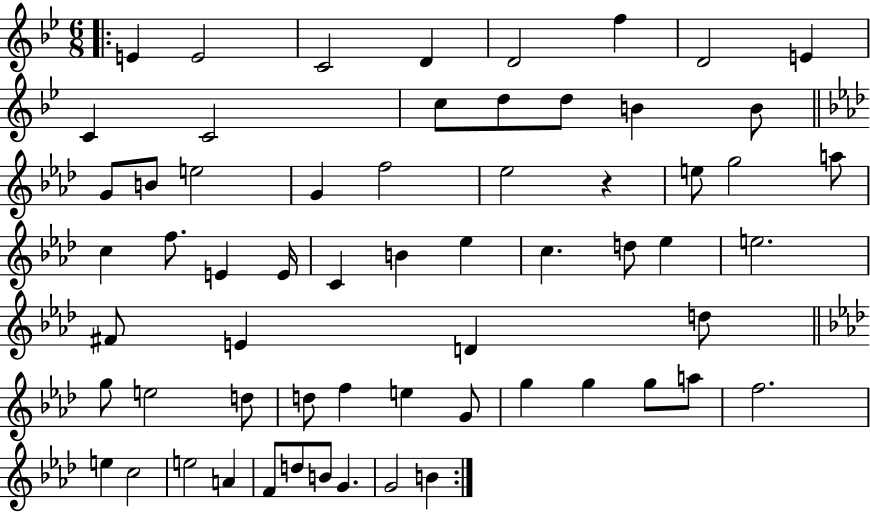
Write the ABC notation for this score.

X:1
T:
M:6/8
L:1/8
K:Bb
|: =E2 =E4 | C4 D2 | D4 f2 | D4 =E2 |
C2 C4 | c d d =B2 =B ||
K:Fm
G =B =e4 | G2 f4 | e4 z2 | =e g4 =a |
c2 f3/2 =E2 =E/2 | C2 =B2 e2 | c3 =d e2 | =e6 |
^F =E2 =D2 =d ||
K:Ab
g =e4 =d | =d f2 =e2 G | g2 g2 g =a | f6 |
=e2 c4 | =e4 =A2 | F =d =B G3 | G4 =B2 :|